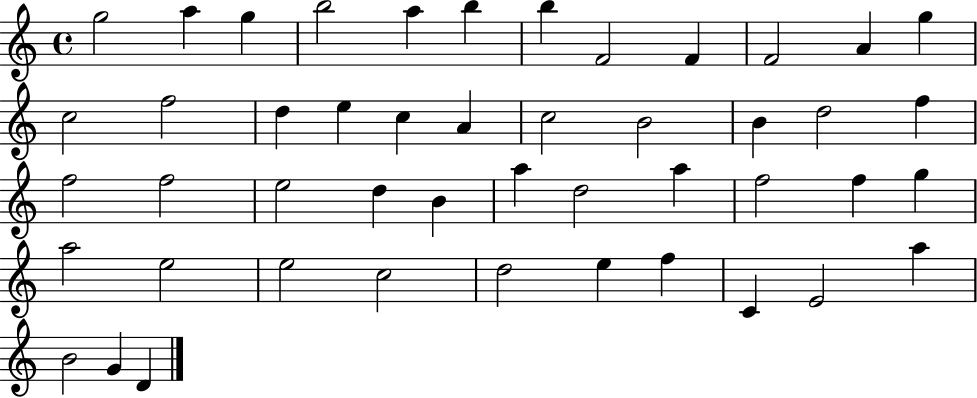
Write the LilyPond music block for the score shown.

{
  \clef treble
  \time 4/4
  \defaultTimeSignature
  \key c \major
  g''2 a''4 g''4 | b''2 a''4 b''4 | b''4 f'2 f'4 | f'2 a'4 g''4 | \break c''2 f''2 | d''4 e''4 c''4 a'4 | c''2 b'2 | b'4 d''2 f''4 | \break f''2 f''2 | e''2 d''4 b'4 | a''4 d''2 a''4 | f''2 f''4 g''4 | \break a''2 e''2 | e''2 c''2 | d''2 e''4 f''4 | c'4 e'2 a''4 | \break b'2 g'4 d'4 | \bar "|."
}